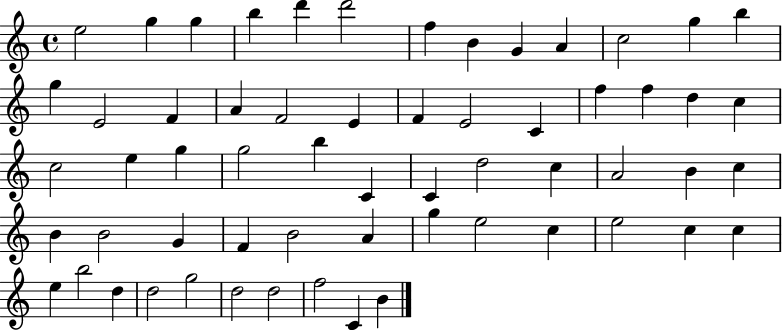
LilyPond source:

{
  \clef treble
  \time 4/4
  \defaultTimeSignature
  \key c \major
  e''2 g''4 g''4 | b''4 d'''4 d'''2 | f''4 b'4 g'4 a'4 | c''2 g''4 b''4 | \break g''4 e'2 f'4 | a'4 f'2 e'4 | f'4 e'2 c'4 | f''4 f''4 d''4 c''4 | \break c''2 e''4 g''4 | g''2 b''4 c'4 | c'4 d''2 c''4 | a'2 b'4 c''4 | \break b'4 b'2 g'4 | f'4 b'2 a'4 | g''4 e''2 c''4 | e''2 c''4 c''4 | \break e''4 b''2 d''4 | d''2 g''2 | d''2 d''2 | f''2 c'4 b'4 | \break \bar "|."
}